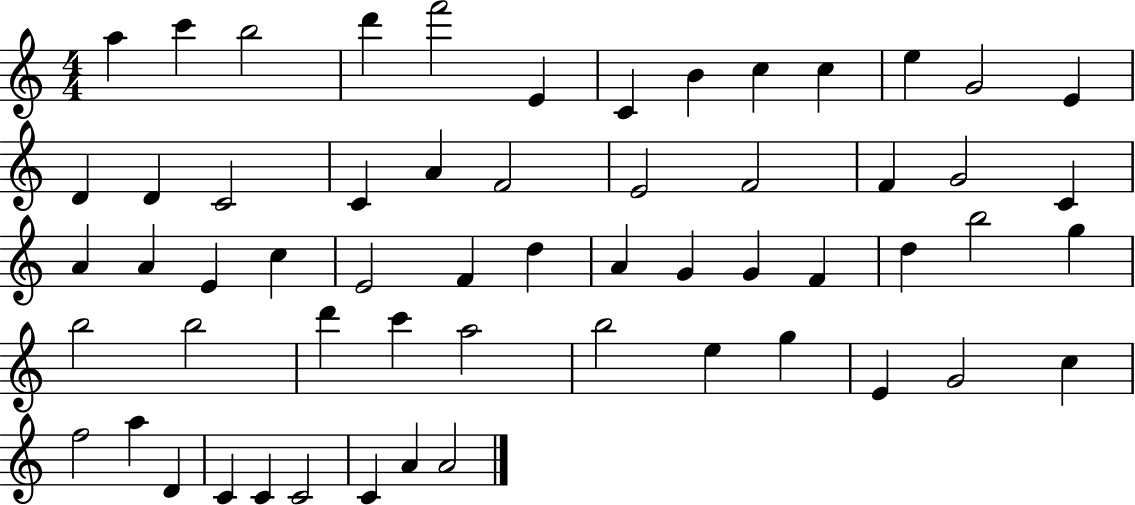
{
  \clef treble
  \numericTimeSignature
  \time 4/4
  \key c \major
  a''4 c'''4 b''2 | d'''4 f'''2 e'4 | c'4 b'4 c''4 c''4 | e''4 g'2 e'4 | \break d'4 d'4 c'2 | c'4 a'4 f'2 | e'2 f'2 | f'4 g'2 c'4 | \break a'4 a'4 e'4 c''4 | e'2 f'4 d''4 | a'4 g'4 g'4 f'4 | d''4 b''2 g''4 | \break b''2 b''2 | d'''4 c'''4 a''2 | b''2 e''4 g''4 | e'4 g'2 c''4 | \break f''2 a''4 d'4 | c'4 c'4 c'2 | c'4 a'4 a'2 | \bar "|."
}